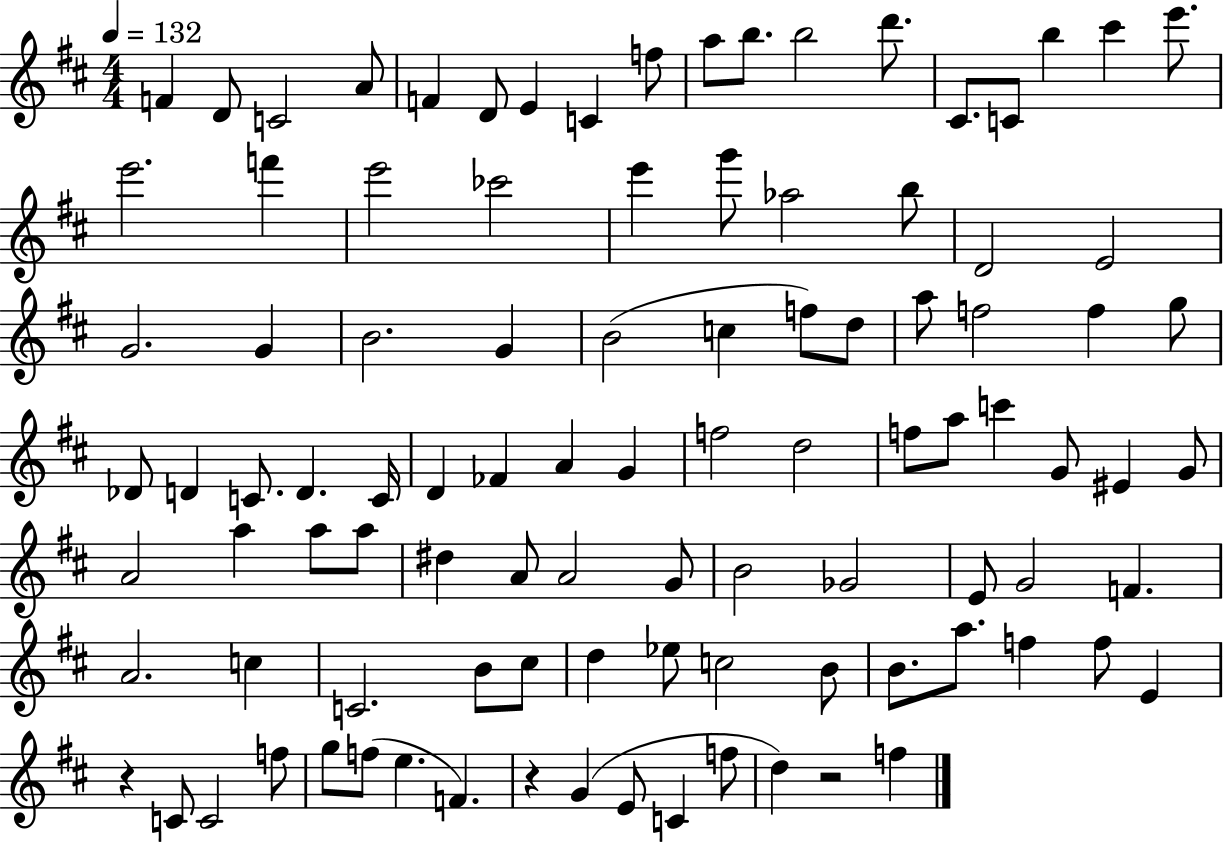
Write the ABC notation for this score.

X:1
T:
M:4/4
L:1/8
Q:1/4=132
K:D
=F2 D =C4 A | =F2 D E2 =C2 =f | a b3/2 b4 d'3/2 | C3/2 =C b2 ^c'2 e'3/2 |
e'6 =f'2 | e'4 _c'4 | e'2 g' _a4 b | D4 E4 |
G6 G2 | B6 G2 | (B4 =c2 =f) d | a =f4 =f2 g |
_D =D2 =C3/2 =D3 =C/2 | D2 _F2 A2 G2 | =f4 d4 | =f a =c'2 G ^E2 G |
A4 a2 a a | ^d2 A A4 G | B4 _G4 | E G4 =F3 |
A6 =c2 | =C6 B ^c | d2 _e =c4 B | B3/2 a3/2 =f2 =f E2 |
z2 =C =C4 =f | g (=f e3 =F3) | z2 (G2 E =C2 =f | d2) z4 =f2 |]